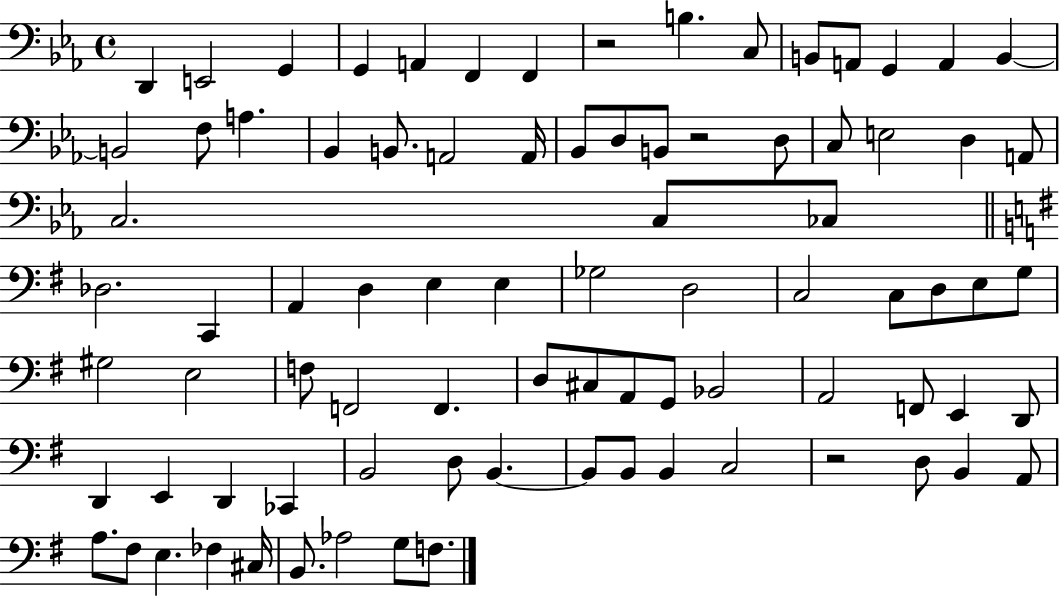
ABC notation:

X:1
T:
M:C
L:1/8
K:Eb clef=bass
D,,2 =E,,4 G,,2 | G,,2 =A,,2 F,,2 F,,2 | z4 =B,3 C, | =B,, =A,, G,,2 =A,,2 =B,,2- |
=B,,4 F, =A,3 | B,,2 =B,,3/2 =A,,4 =A,,/2 | B,, D, =B,, z4 D, | C, =E,4 D,2 =A,, |
C,6 C, _C, ||
K:G clef=bass
_D,6 C,,2 | A,,2 D,2 E,2 E,2 | _G,4 D,4 | C,4 C, D, E, G, |
^G,4 E,4 | =F, =F,,4 =F,,3 | D, ^C, A,, G,, _B,,4 | A,,4 =F,, E,,2 D,, |
D,,2 E,,2 D,,2 _C,,2 | B,,4 D, B,,3- | B,, B,, B,,2 C,4 | z4 D, B,,2 A,, |
A,3/2 F, E,3 _F,2 ^C,/2 | B,,3/2 _A,4 G, =F,3/2 |]